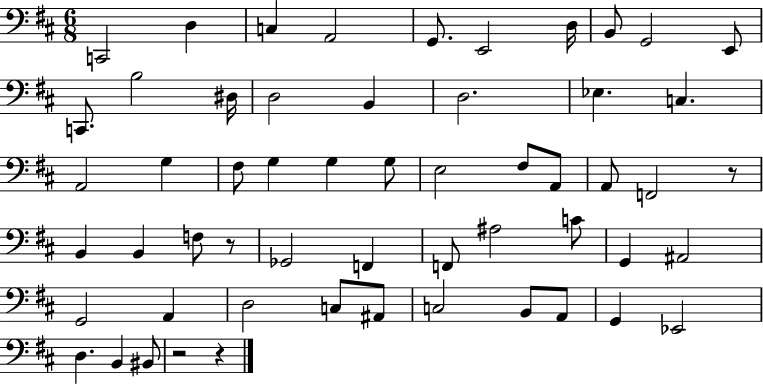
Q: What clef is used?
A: bass